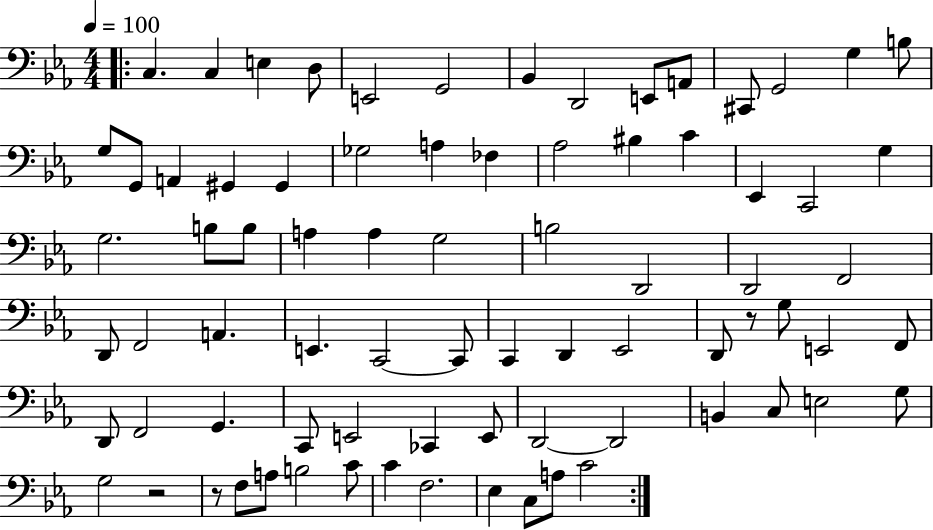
C3/q. C3/q E3/q D3/e E2/h G2/h Bb2/q D2/h E2/e A2/e C#2/e G2/h G3/q B3/e G3/e G2/e A2/q G#2/q G#2/q Gb3/h A3/q Fb3/q Ab3/h B#3/q C4/q Eb2/q C2/h G3/q G3/h. B3/e B3/e A3/q A3/q G3/h B3/h D2/h D2/h F2/h D2/e F2/h A2/q. E2/q. C2/h C2/e C2/q D2/q Eb2/h D2/e R/e G3/e E2/h F2/e D2/e F2/h G2/q. C2/e E2/h Cb2/q E2/e D2/h D2/h B2/q C3/e E3/h G3/e G3/h R/h R/e F3/e A3/e B3/h C4/e C4/q F3/h. Eb3/q C3/e A3/e C4/h